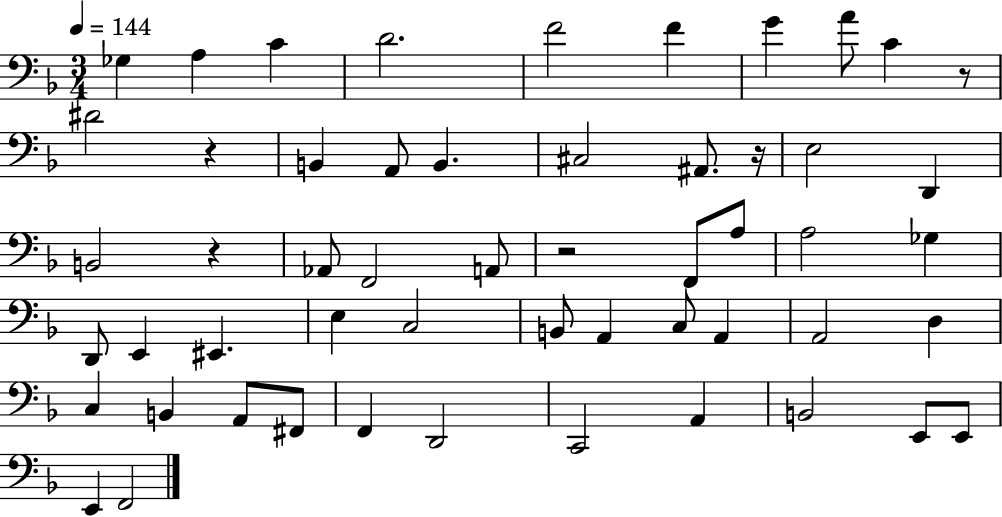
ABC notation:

X:1
T:
M:3/4
L:1/8
Q:1/4=144
K:F clef=bass
_G,2 A,2 C2 | D6 | F4 F2 | G2 A C2 z |
^D4 z2 | =B,,2 A,, =B,,3 | ^C,4 ^A,,3/2 z/2 | E,4 D,,2 |
=B,,4 z2 | _A,, F,,4 =A,, | z4 F,, A, | A,4 _G,2 |
D,, E,,2 ^E,,3 | E,2 C,4 | =B,, A,,2 C, A,,2 | A,,4 D,2 |
C,2 =B,,2 A,, ^F,, | F,,2 D,,4 | C,,4 A,,2 | =B,,4 E,, E,, |
E,,2 F,,4 |]